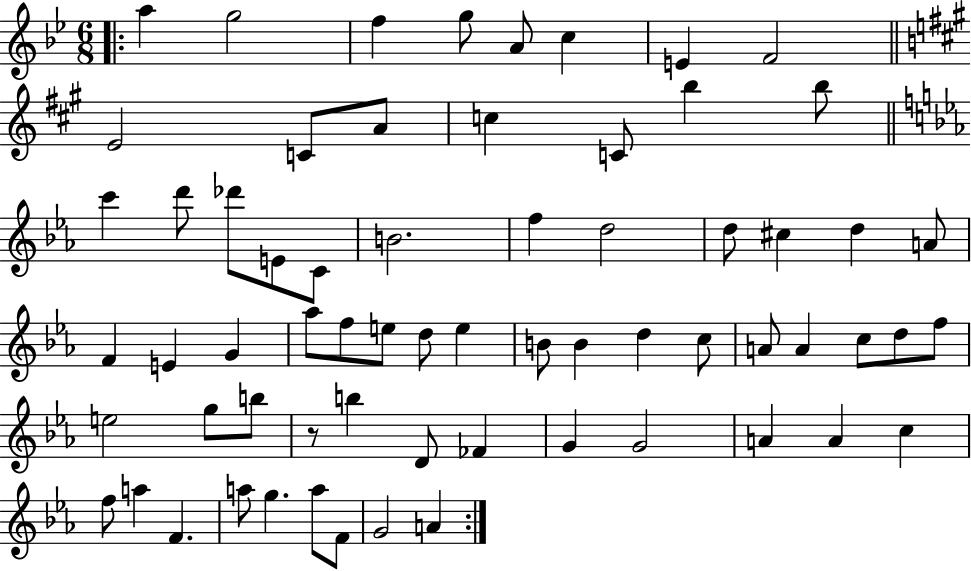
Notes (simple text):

A5/q G5/h F5/q G5/e A4/e C5/q E4/q F4/h E4/h C4/e A4/e C5/q C4/e B5/q B5/e C6/q D6/e Db6/e E4/e C4/e B4/h. F5/q D5/h D5/e C#5/q D5/q A4/e F4/q E4/q G4/q Ab5/e F5/e E5/e D5/e E5/q B4/e B4/q D5/q C5/e A4/e A4/q C5/e D5/e F5/e E5/h G5/e B5/e R/e B5/q D4/e Fb4/q G4/q G4/h A4/q A4/q C5/q F5/e A5/q F4/q. A5/e G5/q. A5/e F4/e G4/h A4/q